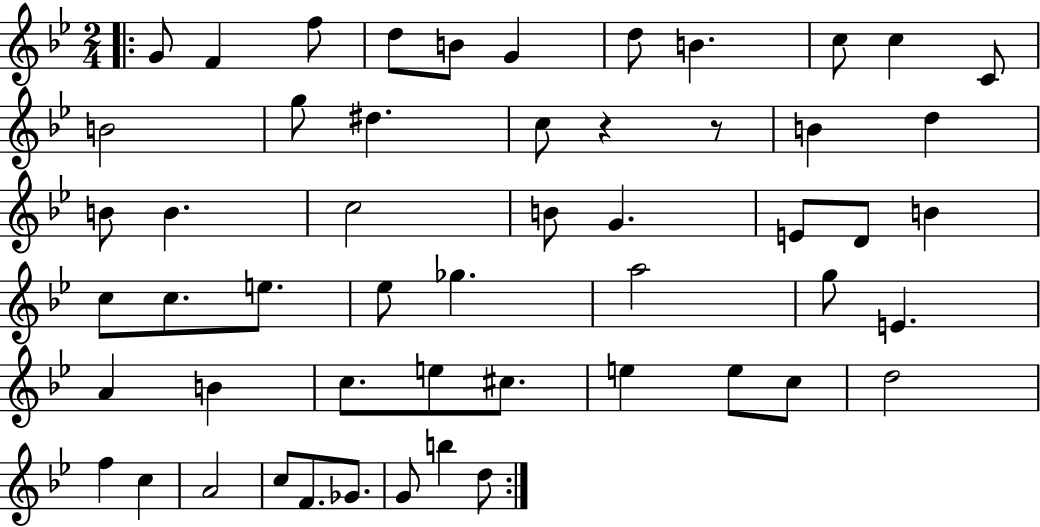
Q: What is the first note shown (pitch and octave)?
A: G4